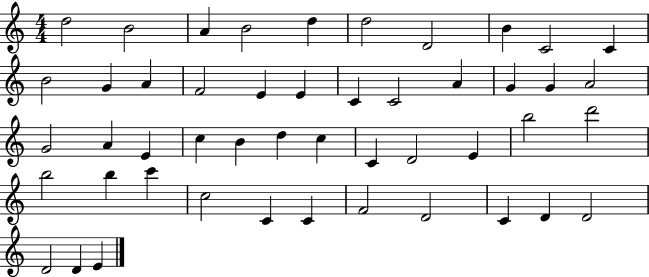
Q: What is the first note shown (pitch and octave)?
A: D5